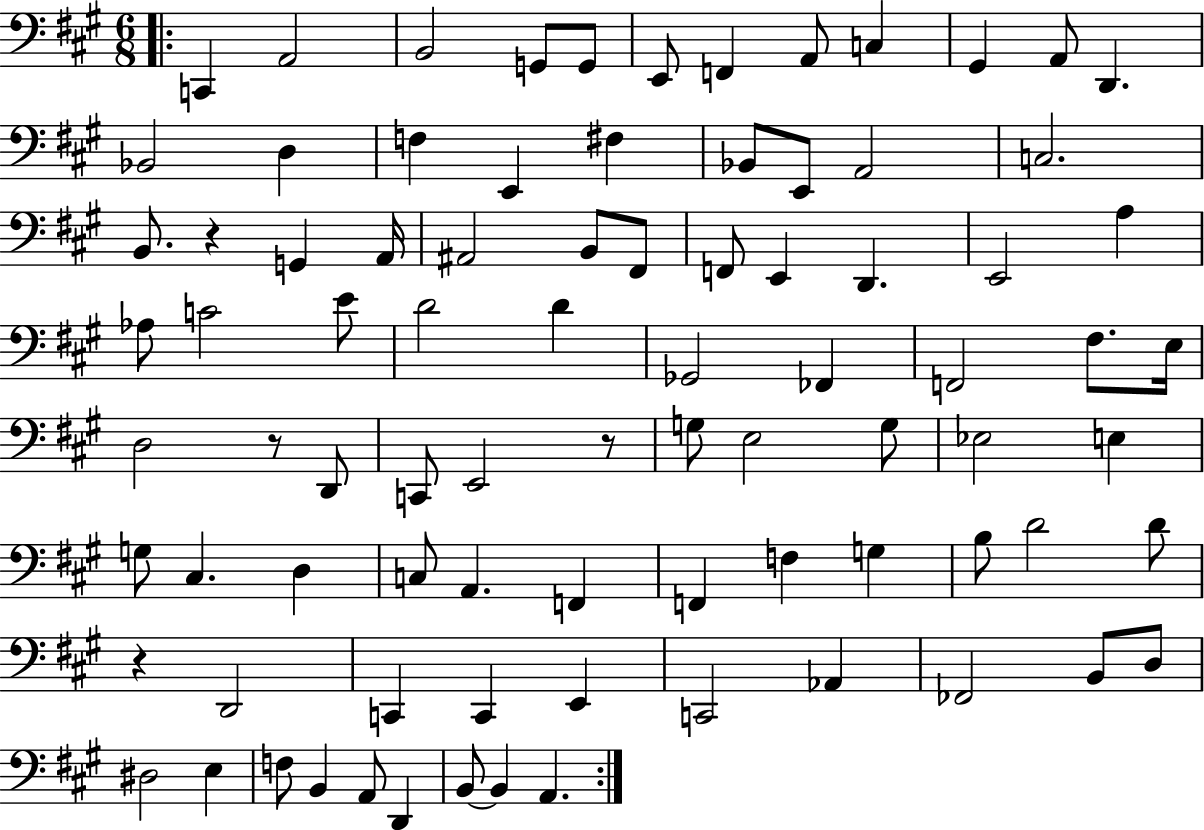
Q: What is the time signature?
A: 6/8